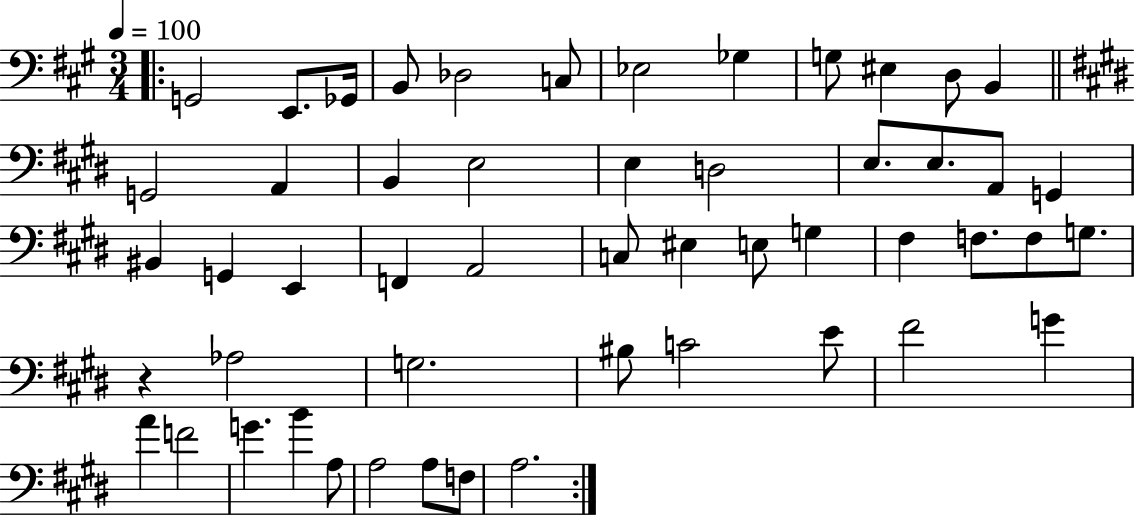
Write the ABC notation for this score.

X:1
T:
M:3/4
L:1/8
Q:1/4=100
K:A clef=bass
|: =G,,4 E,,3/2 _G,,/2 | B,, _D,4 =C, | _E,4 _G,2 | =G, ^E,2 D, B,,2 ||
K:E clef=bass
=G,,4 A,,2 | B,,2 E,4 | E,2 =D,4 | E,3/2 E,3/2 A,, =G,,2 |
^B,,2 =G,,2 E,,2 | =F,,2 A,,4 | =C, ^E,2 =E, =G,2 | F,2 =F,3/2 =F, =G,3/2 |
z2 _A,4 | =G,6 | ^B, =C4 E | F4 =G2 |
A2 =F4 | =G3 B2 A, | A,4 A, =F, | A,6 :|